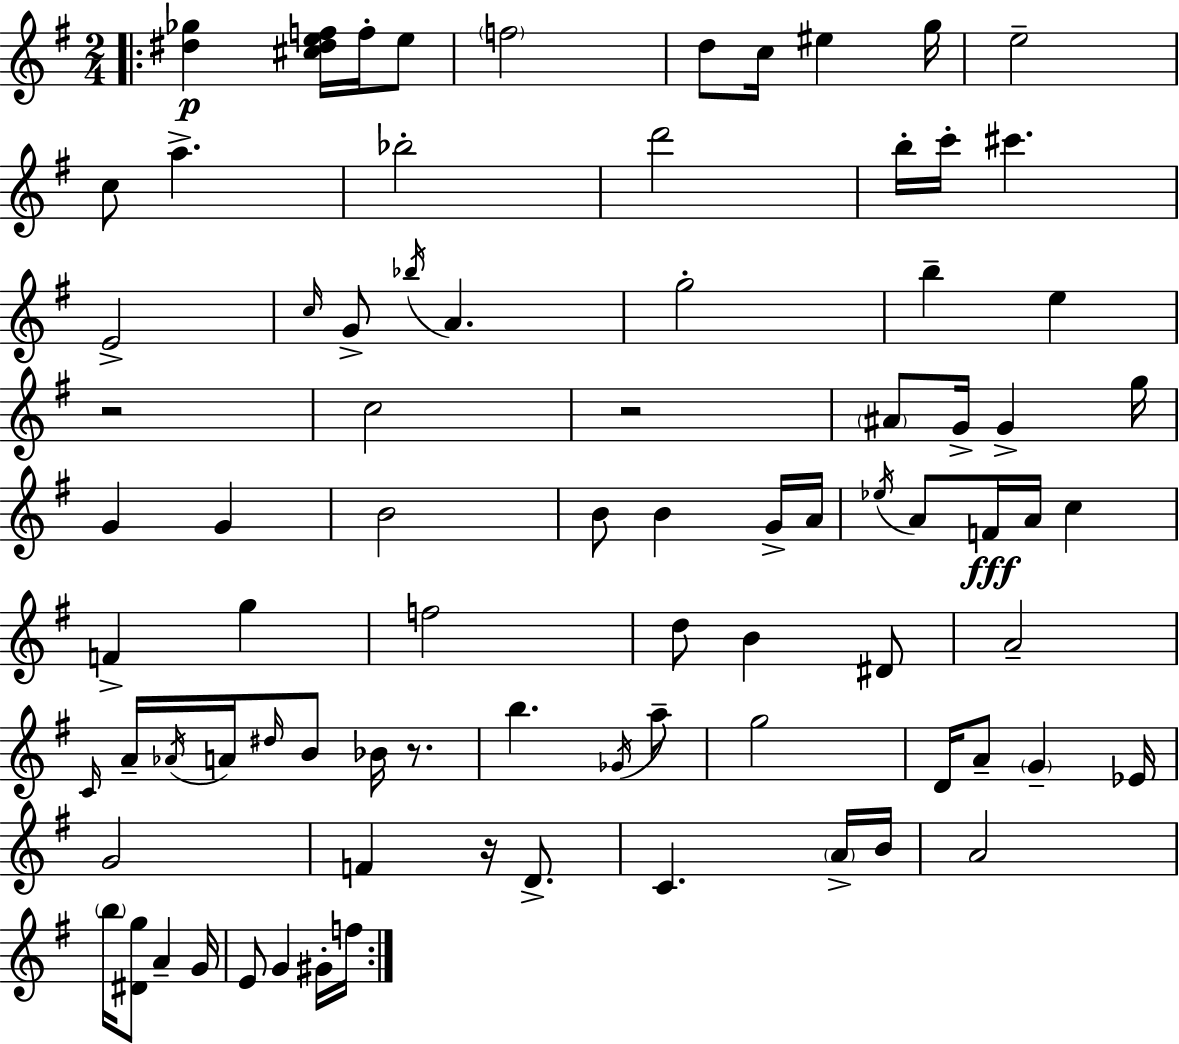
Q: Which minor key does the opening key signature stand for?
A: E minor